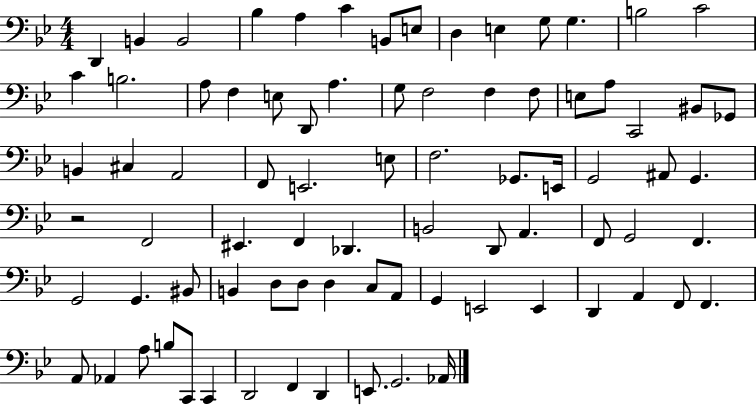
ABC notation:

X:1
T:
M:4/4
L:1/8
K:Bb clef=bass
D,,2 =B,,2 =B,,4 | B,2 A,2 C2 =B,, =E, | D,2 =E,2 G, G,3 | =B,4 C4 |
C2 =B,6 | A, F,2 =E, D,, A,3 | G, F,4 F,2 F, | =E, A, C,,4 ^B,, _G,, |
=B,,2 ^C,2 A,,4 | F,, =E,,6 =E, | F,6 _G,,3/2 =E,,/2 | G,,4 ^A,, G,,3 |
z4 F,,4 | ^E,,3 F,,2 _D,,3 | =B,,4 D,, A,,3 | F,, G,,4 F,,3 |
G,,4 G,,3 ^B,, | =B,,2 D, D, D,2 C, A,, | G,,2 =E,,4 =E,,2 | D,,2 A,,2 F,, F,,3 |
A,, _A,,2 =A, =B, C,, C,,2 | D,,4 F,,2 D,,2 | =E,,3/2 G,,6 _A,,/2 |]